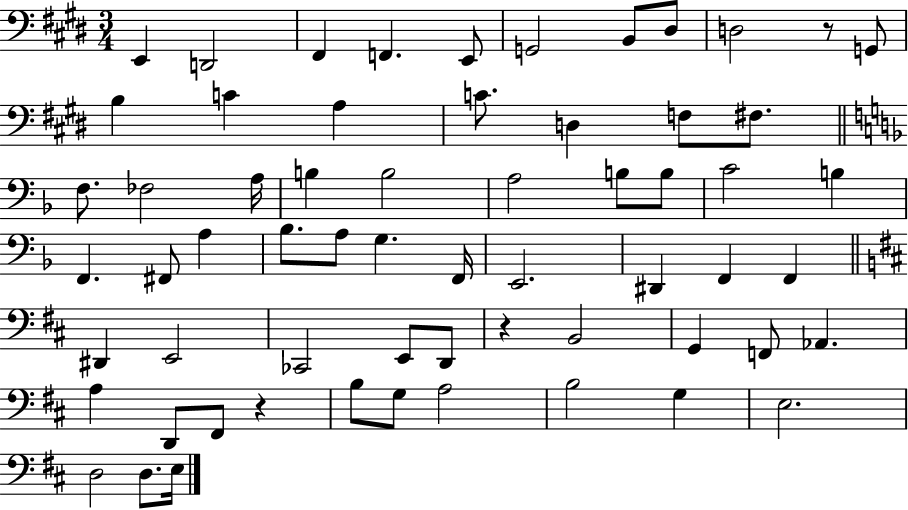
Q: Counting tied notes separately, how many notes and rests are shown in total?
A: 62